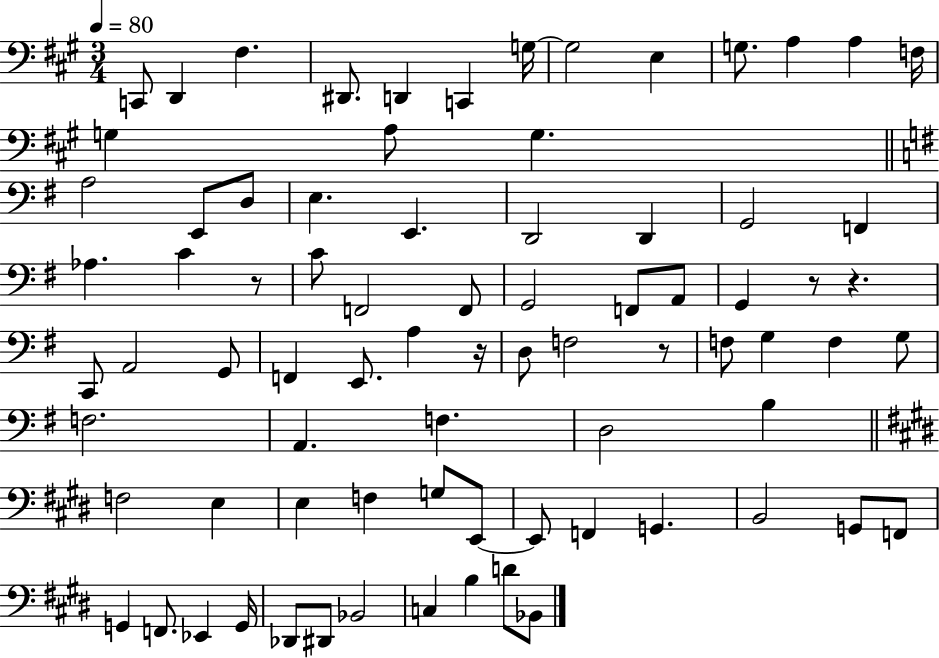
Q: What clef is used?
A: bass